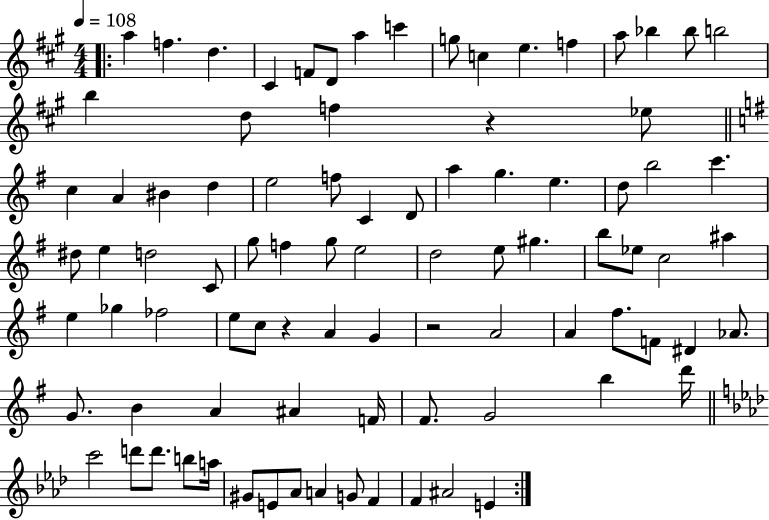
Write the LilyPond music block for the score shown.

{
  \clef treble
  \numericTimeSignature
  \time 4/4
  \key a \major
  \tempo 4 = 108
  \repeat volta 2 { \bar ".|:" a''4 f''4. d''4. | cis'4 f'8 d'8 a''4 c'''4 | g''8 c''4 e''4. f''4 | a''8 bes''4 bes''8 b''2 | \break b''4 d''8 f''4 r4 ees''8 | \bar "||" \break \key e \minor c''4 a'4 bis'4 d''4 | e''2 f''8 c'4 d'8 | a''4 g''4. e''4. | d''8 b''2 c'''4. | \break dis''8 e''4 d''2 c'8 | g''8 f''4 g''8 e''2 | d''2 e''8 gis''4. | b''8 ees''8 c''2 ais''4 | \break e''4 ges''4 fes''2 | e''8 c''8 r4 a'4 g'4 | r2 a'2 | a'4 fis''8. f'8 dis'4 aes'8. | \break g'8. b'4 a'4 ais'4 f'16 | fis'8. g'2 b''4 d'''16 | \bar "||" \break \key aes \major c'''2 d'''8 d'''8. b''8 a''16 | gis'8 e'8 aes'8 a'4 g'8 f'4 | f'4 ais'2 e'4 | }
}